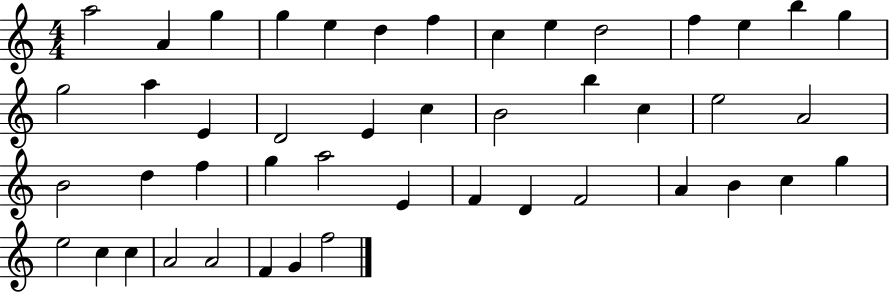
X:1
T:
M:4/4
L:1/8
K:C
a4 A2 g2 | g2 e2 d2 f2 | c2 e2 d4 | f2 e2 b2 g2 |
g4 a2 E2 | D4 E2 c2 | B4 b2 c2 | e4 A4 |
B4 d2 f2 | g2 a4 E2 | F2 D2 F4 | A2 B2 c2 g2 |
e4 c2 c2 | A4 A4 | F2 G2 f4 |]